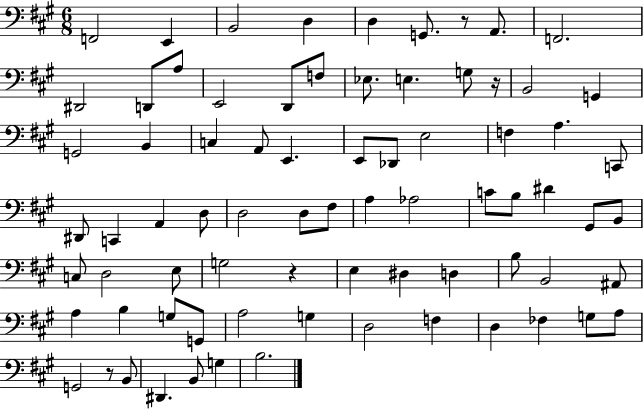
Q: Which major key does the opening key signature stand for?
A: A major